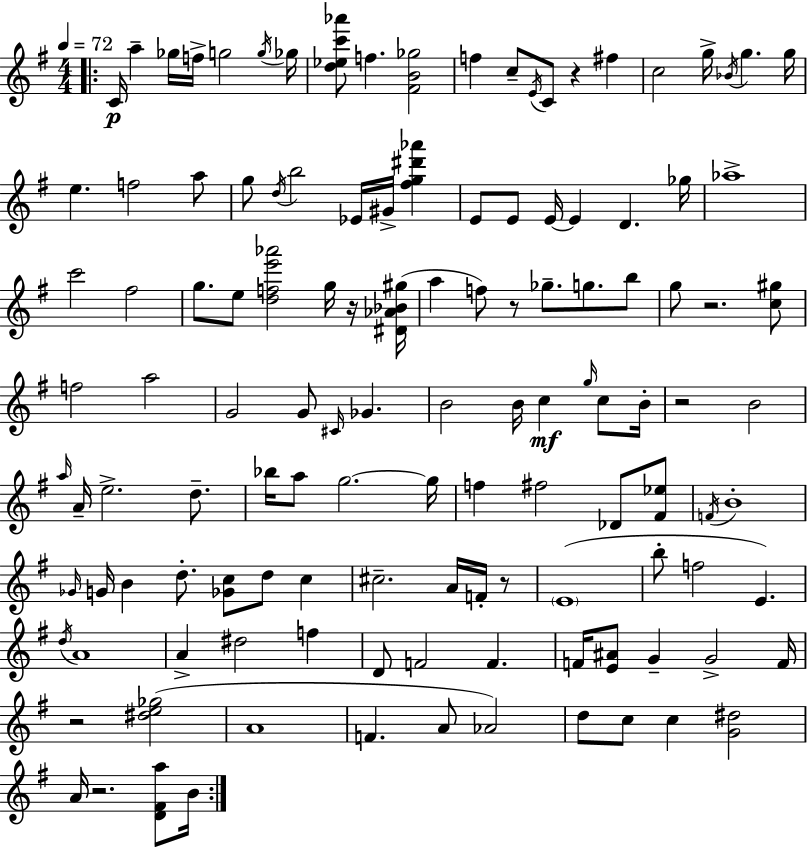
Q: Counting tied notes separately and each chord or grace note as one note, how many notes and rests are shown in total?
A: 124